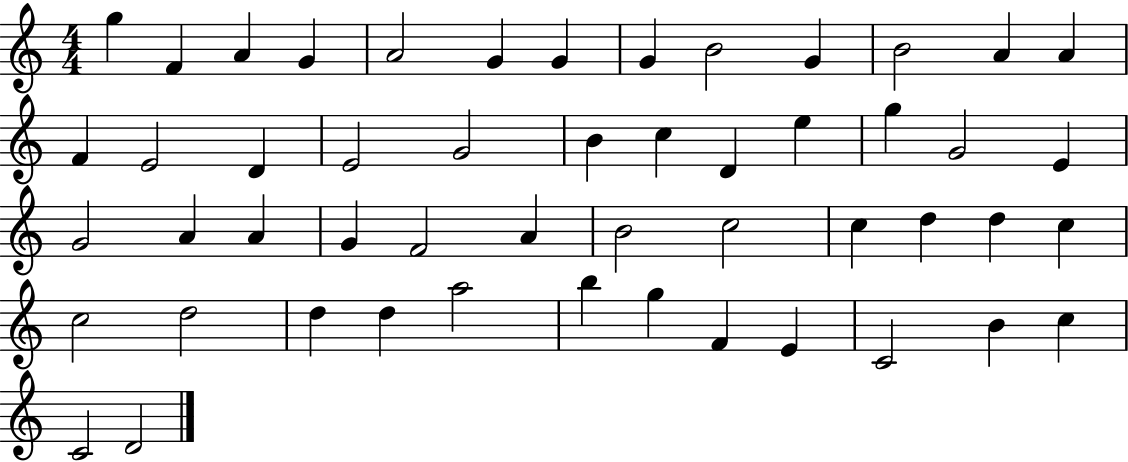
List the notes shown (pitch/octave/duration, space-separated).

G5/q F4/q A4/q G4/q A4/h G4/q G4/q G4/q B4/h G4/q B4/h A4/q A4/q F4/q E4/h D4/q E4/h G4/h B4/q C5/q D4/q E5/q G5/q G4/h E4/q G4/h A4/q A4/q G4/q F4/h A4/q B4/h C5/h C5/q D5/q D5/q C5/q C5/h D5/h D5/q D5/q A5/h B5/q G5/q F4/q E4/q C4/h B4/q C5/q C4/h D4/h